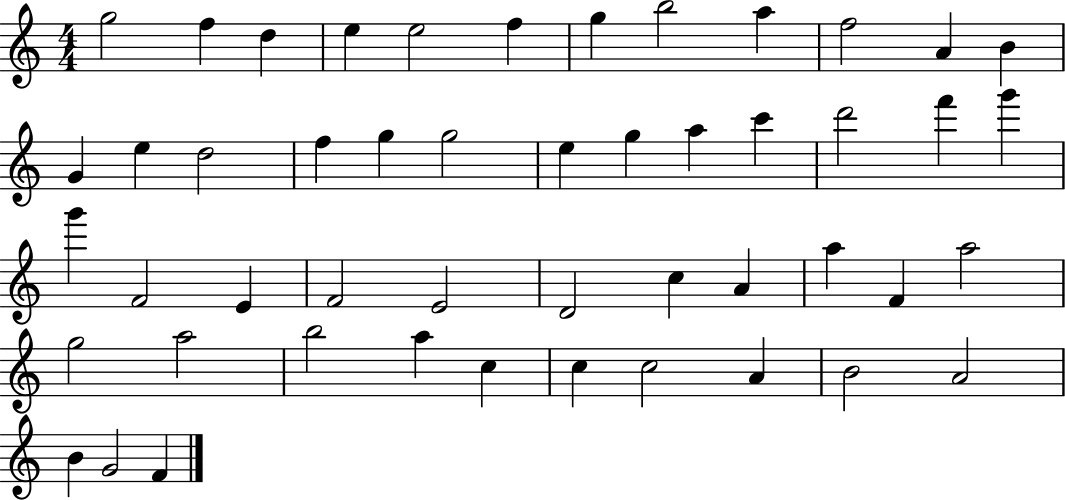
X:1
T:
M:4/4
L:1/8
K:C
g4 f2 d2 | e2 e4 f2 | g2 b4 a2 | f4 A2 B2 |
G2 e2 d4 | f2 g2 g4 | e2 g2 a2 c'2 | d'4 f'2 g'2 |
g'2 F4 E2 | F4 E4 | D4 c2 A2 | a2 F2 a4 |
g4 a4 | b4 a2 c2 | c2 c4 A2 | B4 A4 |
B2 G4 F2 |]